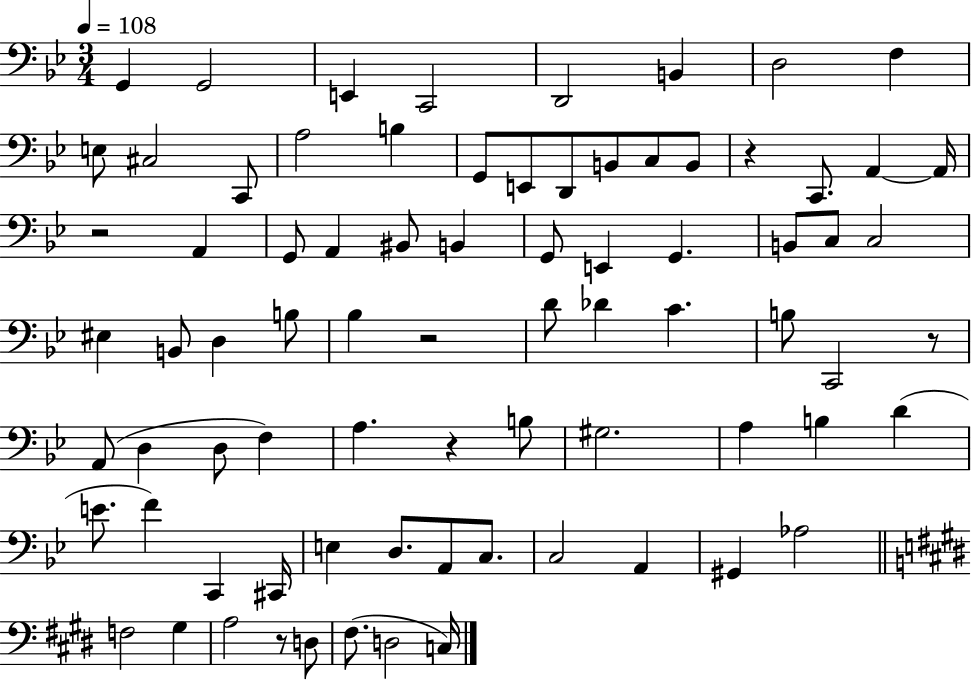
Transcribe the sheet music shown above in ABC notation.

X:1
T:
M:3/4
L:1/8
Q:1/4=108
K:Bb clef=bass
G,,2 G,,4 | =E,,2 C,,4 | D,,4 =B,,2 | D,4 F,2 |
=E, ^C,4 =C,, | A,4 =B,2 | G,, =E,, D,, =B,, C, =B,, | z2 C,,3/2 A,,2- A,,/2 |
z4 A,,2 | G,, A,,2 ^B,, =B,,2 | G,, =E,,2 G,,3 | =B,, C, C,4 |
^E,2 =B,, D,2 =B, | B,2 z4 | D _D2 C3 | =B, C,,4 z |
(A,, D,2 D, F,2) | A,3 z2 =B, | ^G,6 | A,2 =B,2 (D2 |
=E3/2 F2) C,,2 ^C,,/2 | =E,2 D,3/2 A,, C,3/2 | C,4 A,,2 | ^G,,2 _A,4 ||
K:E clef=bass
=F,4 G,2 | A,4 z =D, | (F,3/2 =D,4 =C,/2) |]